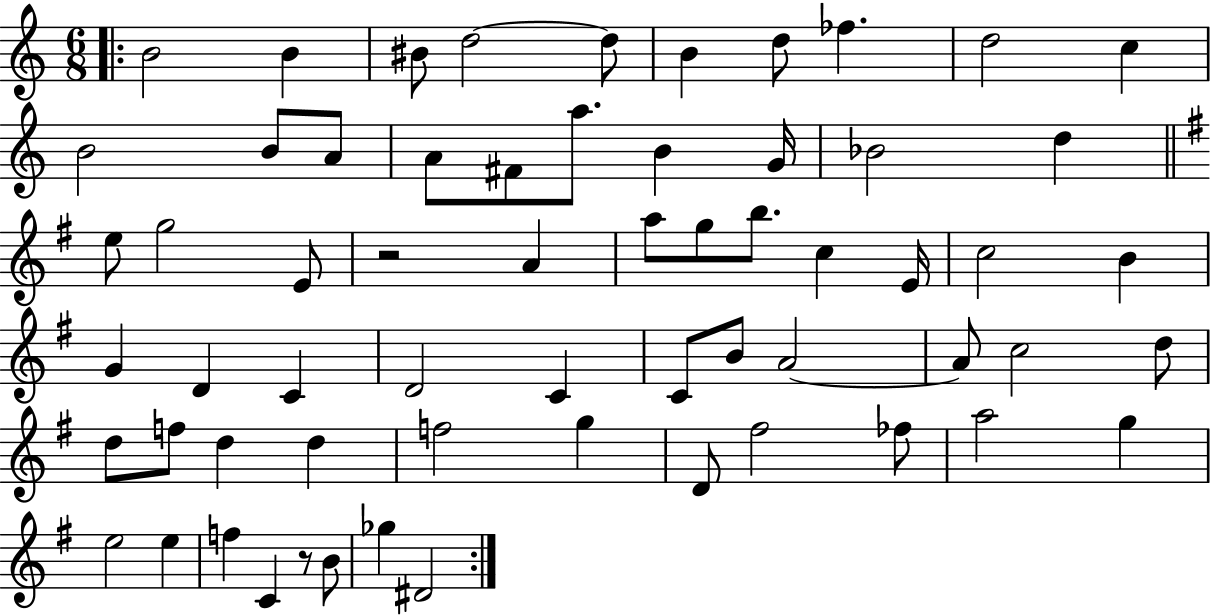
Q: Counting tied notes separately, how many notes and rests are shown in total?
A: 62